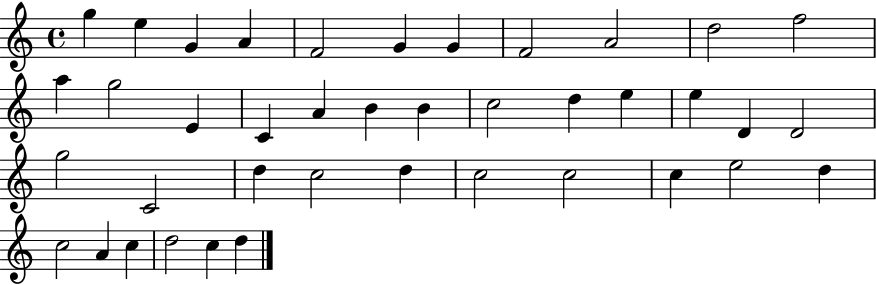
{
  \clef treble
  \time 4/4
  \defaultTimeSignature
  \key c \major
  g''4 e''4 g'4 a'4 | f'2 g'4 g'4 | f'2 a'2 | d''2 f''2 | \break a''4 g''2 e'4 | c'4 a'4 b'4 b'4 | c''2 d''4 e''4 | e''4 d'4 d'2 | \break g''2 c'2 | d''4 c''2 d''4 | c''2 c''2 | c''4 e''2 d''4 | \break c''2 a'4 c''4 | d''2 c''4 d''4 | \bar "|."
}